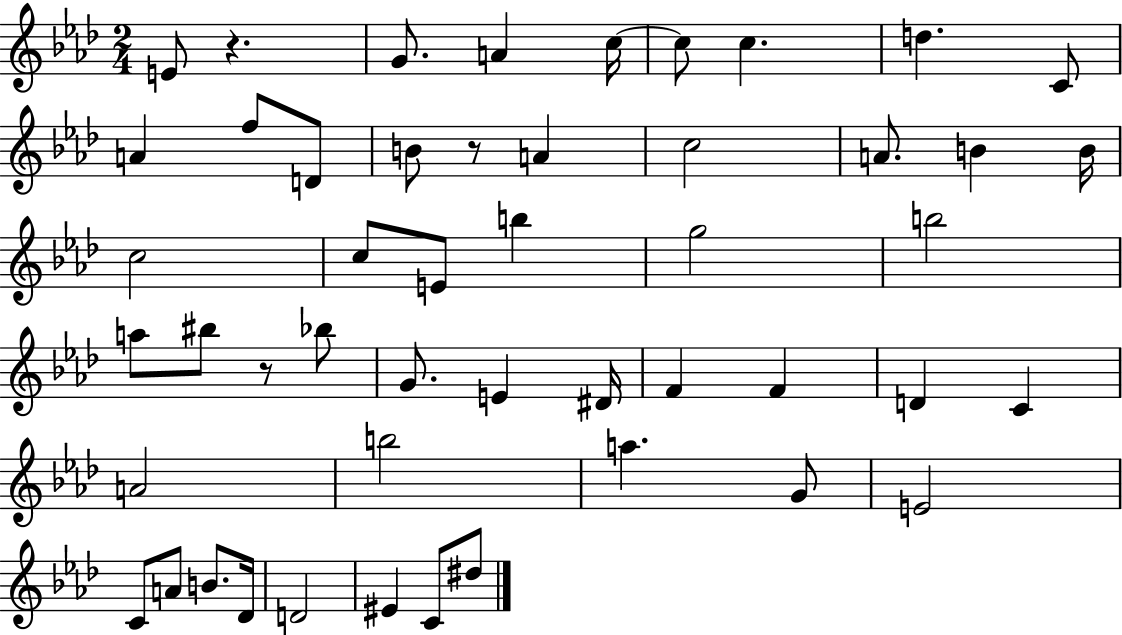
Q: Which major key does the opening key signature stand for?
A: Ab major